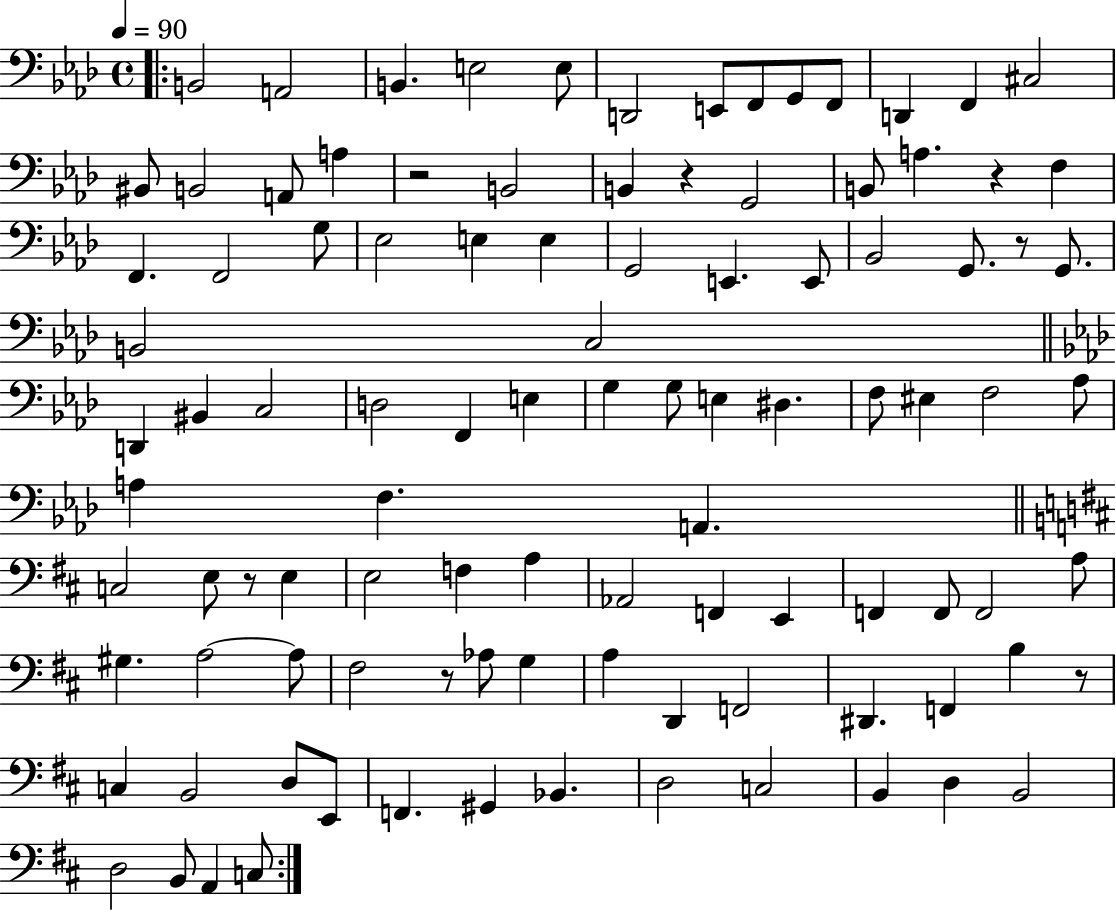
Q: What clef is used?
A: bass